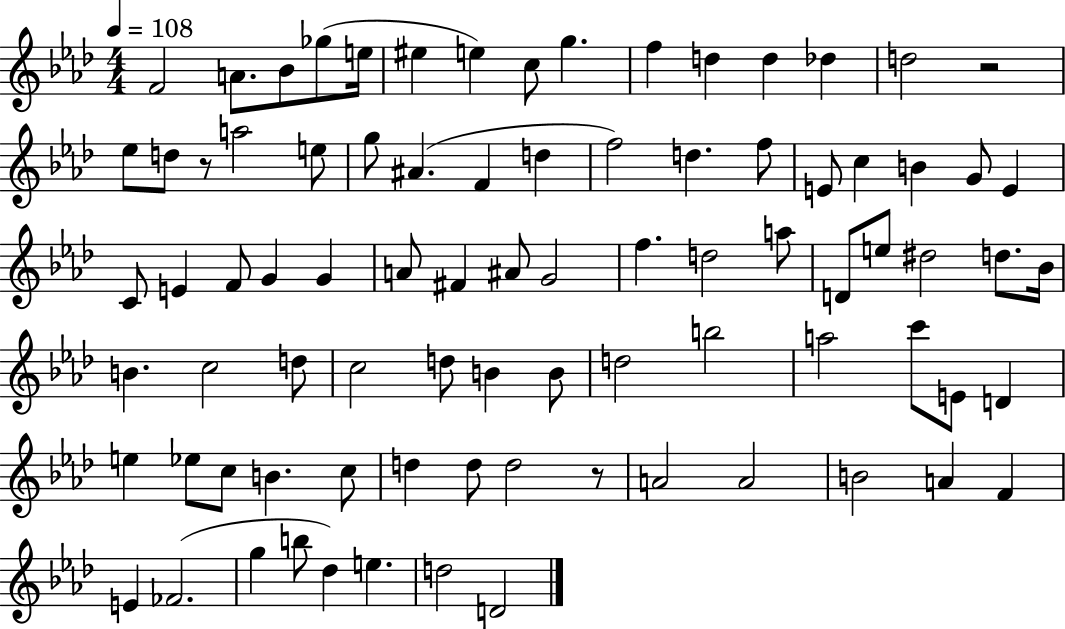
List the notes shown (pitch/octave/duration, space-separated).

F4/h A4/e. Bb4/e Gb5/e E5/s E#5/q E5/q C5/e G5/q. F5/q D5/q D5/q Db5/q D5/h R/h Eb5/e D5/e R/e A5/h E5/e G5/e A#4/q. F4/q D5/q F5/h D5/q. F5/e E4/e C5/q B4/q G4/e E4/q C4/e E4/q F4/e G4/q G4/q A4/e F#4/q A#4/e G4/h F5/q. D5/h A5/e D4/e E5/e D#5/h D5/e. Bb4/s B4/q. C5/h D5/e C5/h D5/e B4/q B4/e D5/h B5/h A5/h C6/e E4/e D4/q E5/q Eb5/e C5/e B4/q. C5/e D5/q D5/e D5/h R/e A4/h A4/h B4/h A4/q F4/q E4/q Fb4/h. G5/q B5/e Db5/q E5/q. D5/h D4/h